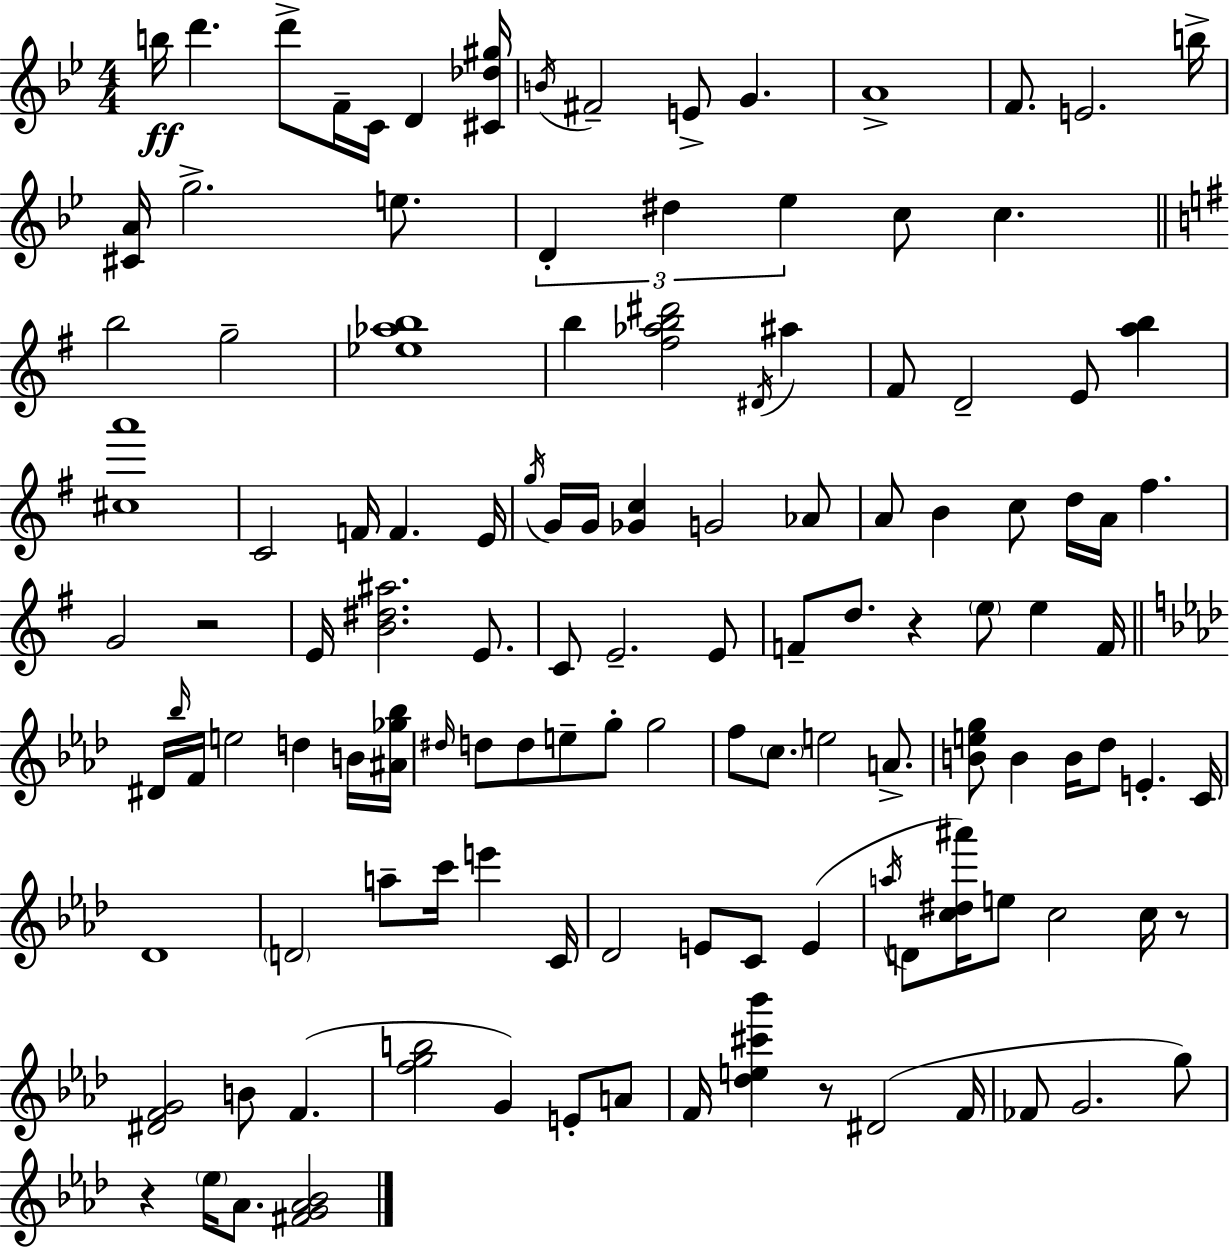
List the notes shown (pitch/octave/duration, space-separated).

B5/s D6/q. D6/e F4/s C4/s D4/q [C#4,Db5,G#5]/s {B4/s} F#4/h E4/e G4/q. A4/w F4/e. E4/h. B5/s [C#4,A4]/s G5/h. E5/e. 3(D4/q D#5/q Eb5/q) C5/e C5/q. B5/h G5/h [Eb5,Ab5,B5]/w B5/q [F#5,Ab5,B5,D#6]/h {D#4/s} A#5/q F#4/e D4/h E4/e [A5,B5]/q [C#5,A6]/w C4/h F4/s F4/q. E4/s {G5/s} G4/s G4/s [Gb4,C5]/q G4/h Ab4/e A4/e B4/q C5/e D5/s A4/s F#5/q. G4/h R/h E4/s [B4,D#5,A#5]/h. E4/e. C4/e E4/h. E4/e F4/e D5/e. R/q E5/e E5/q F4/s D#4/s {Bb5/s} F4/s E5/h D5/q B4/s [A#4,Gb5,Bb5]/s {D#5/s} D5/e D5/e E5/e G5/e G5/h F5/e C5/e. E5/h A4/e. [B4,E5,G5]/e B4/q B4/s Db5/e E4/q. C4/s Db4/w D4/h A5/e C6/s E6/q C4/s Db4/h E4/e C4/e E4/q {A5/s} D4/e [C5,D#5,A#6]/s E5/e C5/h C5/s R/e [D#4,F4,G4]/h B4/e F4/q. [F5,G5,B5]/h G4/q E4/e A4/e F4/s [Db5,E5,C#6,Bb6]/q R/e D#4/h F4/s Fb4/e G4/h. G5/e R/q Eb5/s Ab4/e. [F#4,G4,Ab4,Bb4]/h